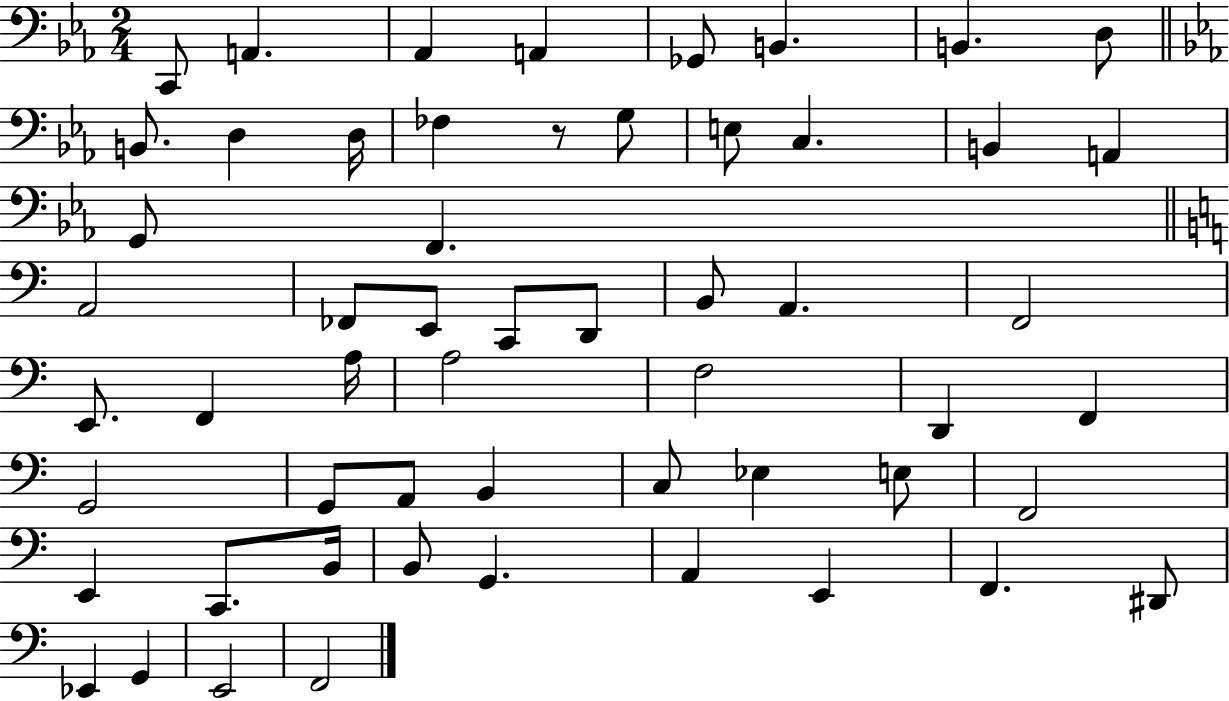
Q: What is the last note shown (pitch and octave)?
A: F2